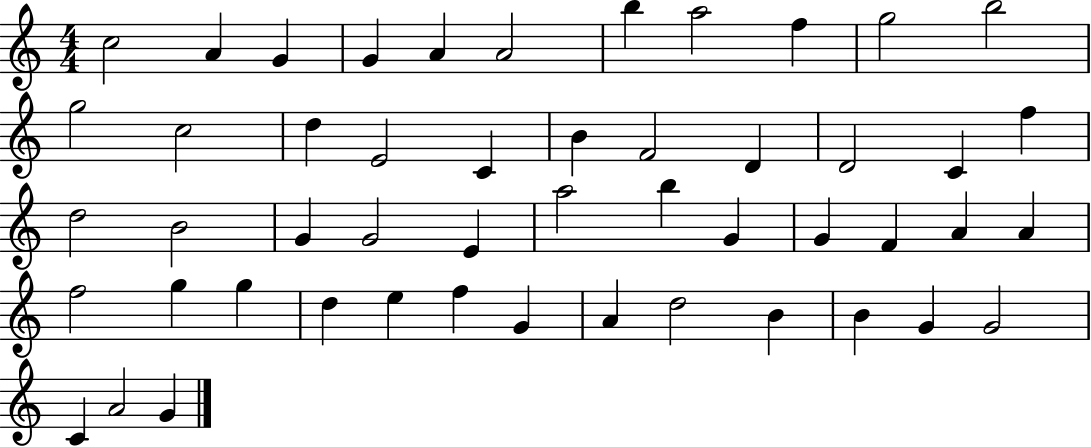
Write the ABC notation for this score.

X:1
T:
M:4/4
L:1/8
K:C
c4 A2 G2 | G2 A2 A4 | b2 a4 f2 | g4 b4 |
g4 c4 | d2 E4 C2 | B2 F4 D2 | D4 C2 f2 |
d4 B4 | G2 G4 E2 | a4 b2 G2 | G2 F2 A2 A2 |
f4 g2 g2 | d2 e2 f2 G2 | A2 d4 B2 | B2 G2 G4 |
C2 A4 G2 |]